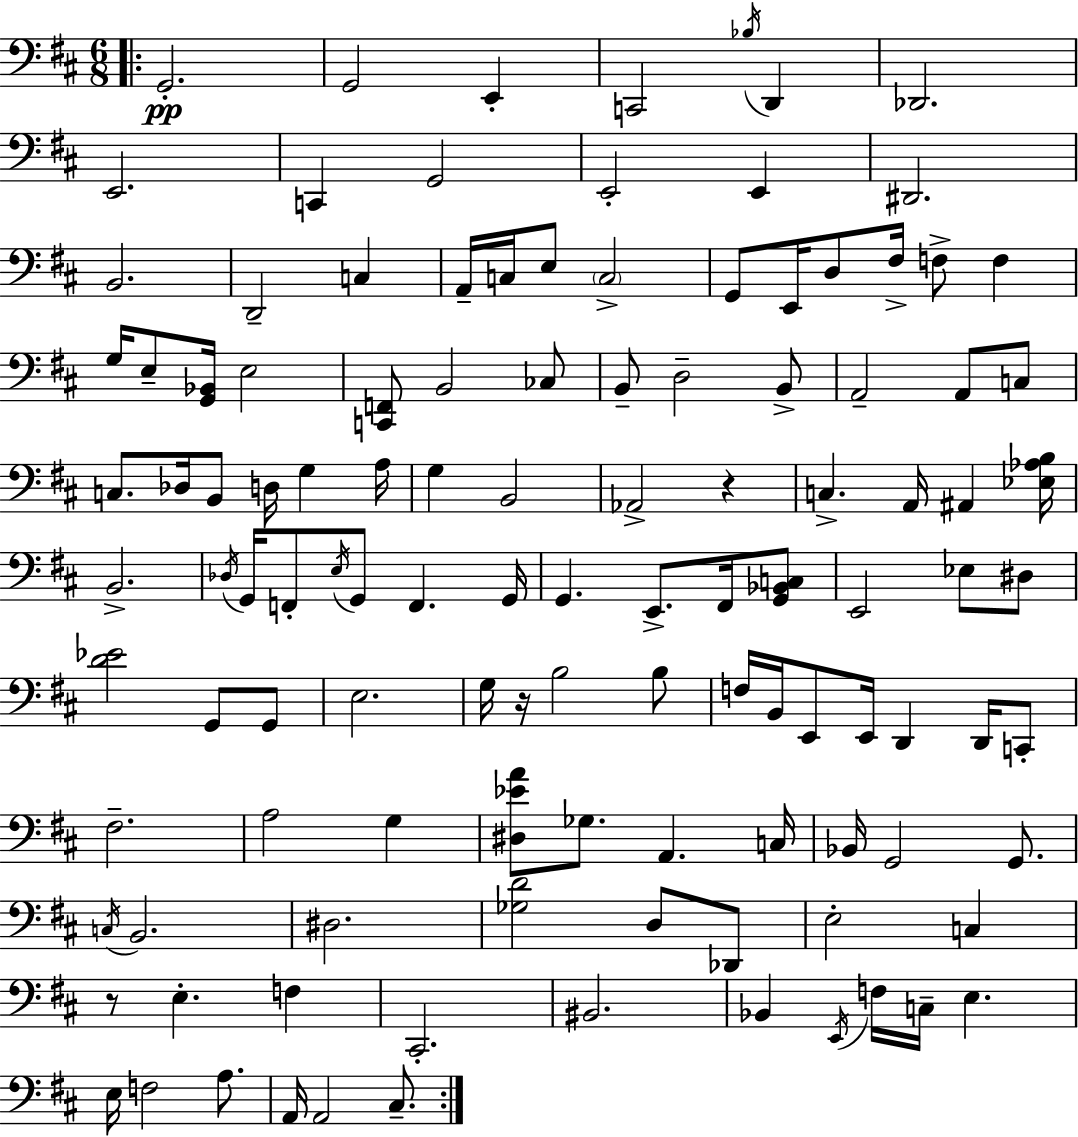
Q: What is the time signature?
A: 6/8